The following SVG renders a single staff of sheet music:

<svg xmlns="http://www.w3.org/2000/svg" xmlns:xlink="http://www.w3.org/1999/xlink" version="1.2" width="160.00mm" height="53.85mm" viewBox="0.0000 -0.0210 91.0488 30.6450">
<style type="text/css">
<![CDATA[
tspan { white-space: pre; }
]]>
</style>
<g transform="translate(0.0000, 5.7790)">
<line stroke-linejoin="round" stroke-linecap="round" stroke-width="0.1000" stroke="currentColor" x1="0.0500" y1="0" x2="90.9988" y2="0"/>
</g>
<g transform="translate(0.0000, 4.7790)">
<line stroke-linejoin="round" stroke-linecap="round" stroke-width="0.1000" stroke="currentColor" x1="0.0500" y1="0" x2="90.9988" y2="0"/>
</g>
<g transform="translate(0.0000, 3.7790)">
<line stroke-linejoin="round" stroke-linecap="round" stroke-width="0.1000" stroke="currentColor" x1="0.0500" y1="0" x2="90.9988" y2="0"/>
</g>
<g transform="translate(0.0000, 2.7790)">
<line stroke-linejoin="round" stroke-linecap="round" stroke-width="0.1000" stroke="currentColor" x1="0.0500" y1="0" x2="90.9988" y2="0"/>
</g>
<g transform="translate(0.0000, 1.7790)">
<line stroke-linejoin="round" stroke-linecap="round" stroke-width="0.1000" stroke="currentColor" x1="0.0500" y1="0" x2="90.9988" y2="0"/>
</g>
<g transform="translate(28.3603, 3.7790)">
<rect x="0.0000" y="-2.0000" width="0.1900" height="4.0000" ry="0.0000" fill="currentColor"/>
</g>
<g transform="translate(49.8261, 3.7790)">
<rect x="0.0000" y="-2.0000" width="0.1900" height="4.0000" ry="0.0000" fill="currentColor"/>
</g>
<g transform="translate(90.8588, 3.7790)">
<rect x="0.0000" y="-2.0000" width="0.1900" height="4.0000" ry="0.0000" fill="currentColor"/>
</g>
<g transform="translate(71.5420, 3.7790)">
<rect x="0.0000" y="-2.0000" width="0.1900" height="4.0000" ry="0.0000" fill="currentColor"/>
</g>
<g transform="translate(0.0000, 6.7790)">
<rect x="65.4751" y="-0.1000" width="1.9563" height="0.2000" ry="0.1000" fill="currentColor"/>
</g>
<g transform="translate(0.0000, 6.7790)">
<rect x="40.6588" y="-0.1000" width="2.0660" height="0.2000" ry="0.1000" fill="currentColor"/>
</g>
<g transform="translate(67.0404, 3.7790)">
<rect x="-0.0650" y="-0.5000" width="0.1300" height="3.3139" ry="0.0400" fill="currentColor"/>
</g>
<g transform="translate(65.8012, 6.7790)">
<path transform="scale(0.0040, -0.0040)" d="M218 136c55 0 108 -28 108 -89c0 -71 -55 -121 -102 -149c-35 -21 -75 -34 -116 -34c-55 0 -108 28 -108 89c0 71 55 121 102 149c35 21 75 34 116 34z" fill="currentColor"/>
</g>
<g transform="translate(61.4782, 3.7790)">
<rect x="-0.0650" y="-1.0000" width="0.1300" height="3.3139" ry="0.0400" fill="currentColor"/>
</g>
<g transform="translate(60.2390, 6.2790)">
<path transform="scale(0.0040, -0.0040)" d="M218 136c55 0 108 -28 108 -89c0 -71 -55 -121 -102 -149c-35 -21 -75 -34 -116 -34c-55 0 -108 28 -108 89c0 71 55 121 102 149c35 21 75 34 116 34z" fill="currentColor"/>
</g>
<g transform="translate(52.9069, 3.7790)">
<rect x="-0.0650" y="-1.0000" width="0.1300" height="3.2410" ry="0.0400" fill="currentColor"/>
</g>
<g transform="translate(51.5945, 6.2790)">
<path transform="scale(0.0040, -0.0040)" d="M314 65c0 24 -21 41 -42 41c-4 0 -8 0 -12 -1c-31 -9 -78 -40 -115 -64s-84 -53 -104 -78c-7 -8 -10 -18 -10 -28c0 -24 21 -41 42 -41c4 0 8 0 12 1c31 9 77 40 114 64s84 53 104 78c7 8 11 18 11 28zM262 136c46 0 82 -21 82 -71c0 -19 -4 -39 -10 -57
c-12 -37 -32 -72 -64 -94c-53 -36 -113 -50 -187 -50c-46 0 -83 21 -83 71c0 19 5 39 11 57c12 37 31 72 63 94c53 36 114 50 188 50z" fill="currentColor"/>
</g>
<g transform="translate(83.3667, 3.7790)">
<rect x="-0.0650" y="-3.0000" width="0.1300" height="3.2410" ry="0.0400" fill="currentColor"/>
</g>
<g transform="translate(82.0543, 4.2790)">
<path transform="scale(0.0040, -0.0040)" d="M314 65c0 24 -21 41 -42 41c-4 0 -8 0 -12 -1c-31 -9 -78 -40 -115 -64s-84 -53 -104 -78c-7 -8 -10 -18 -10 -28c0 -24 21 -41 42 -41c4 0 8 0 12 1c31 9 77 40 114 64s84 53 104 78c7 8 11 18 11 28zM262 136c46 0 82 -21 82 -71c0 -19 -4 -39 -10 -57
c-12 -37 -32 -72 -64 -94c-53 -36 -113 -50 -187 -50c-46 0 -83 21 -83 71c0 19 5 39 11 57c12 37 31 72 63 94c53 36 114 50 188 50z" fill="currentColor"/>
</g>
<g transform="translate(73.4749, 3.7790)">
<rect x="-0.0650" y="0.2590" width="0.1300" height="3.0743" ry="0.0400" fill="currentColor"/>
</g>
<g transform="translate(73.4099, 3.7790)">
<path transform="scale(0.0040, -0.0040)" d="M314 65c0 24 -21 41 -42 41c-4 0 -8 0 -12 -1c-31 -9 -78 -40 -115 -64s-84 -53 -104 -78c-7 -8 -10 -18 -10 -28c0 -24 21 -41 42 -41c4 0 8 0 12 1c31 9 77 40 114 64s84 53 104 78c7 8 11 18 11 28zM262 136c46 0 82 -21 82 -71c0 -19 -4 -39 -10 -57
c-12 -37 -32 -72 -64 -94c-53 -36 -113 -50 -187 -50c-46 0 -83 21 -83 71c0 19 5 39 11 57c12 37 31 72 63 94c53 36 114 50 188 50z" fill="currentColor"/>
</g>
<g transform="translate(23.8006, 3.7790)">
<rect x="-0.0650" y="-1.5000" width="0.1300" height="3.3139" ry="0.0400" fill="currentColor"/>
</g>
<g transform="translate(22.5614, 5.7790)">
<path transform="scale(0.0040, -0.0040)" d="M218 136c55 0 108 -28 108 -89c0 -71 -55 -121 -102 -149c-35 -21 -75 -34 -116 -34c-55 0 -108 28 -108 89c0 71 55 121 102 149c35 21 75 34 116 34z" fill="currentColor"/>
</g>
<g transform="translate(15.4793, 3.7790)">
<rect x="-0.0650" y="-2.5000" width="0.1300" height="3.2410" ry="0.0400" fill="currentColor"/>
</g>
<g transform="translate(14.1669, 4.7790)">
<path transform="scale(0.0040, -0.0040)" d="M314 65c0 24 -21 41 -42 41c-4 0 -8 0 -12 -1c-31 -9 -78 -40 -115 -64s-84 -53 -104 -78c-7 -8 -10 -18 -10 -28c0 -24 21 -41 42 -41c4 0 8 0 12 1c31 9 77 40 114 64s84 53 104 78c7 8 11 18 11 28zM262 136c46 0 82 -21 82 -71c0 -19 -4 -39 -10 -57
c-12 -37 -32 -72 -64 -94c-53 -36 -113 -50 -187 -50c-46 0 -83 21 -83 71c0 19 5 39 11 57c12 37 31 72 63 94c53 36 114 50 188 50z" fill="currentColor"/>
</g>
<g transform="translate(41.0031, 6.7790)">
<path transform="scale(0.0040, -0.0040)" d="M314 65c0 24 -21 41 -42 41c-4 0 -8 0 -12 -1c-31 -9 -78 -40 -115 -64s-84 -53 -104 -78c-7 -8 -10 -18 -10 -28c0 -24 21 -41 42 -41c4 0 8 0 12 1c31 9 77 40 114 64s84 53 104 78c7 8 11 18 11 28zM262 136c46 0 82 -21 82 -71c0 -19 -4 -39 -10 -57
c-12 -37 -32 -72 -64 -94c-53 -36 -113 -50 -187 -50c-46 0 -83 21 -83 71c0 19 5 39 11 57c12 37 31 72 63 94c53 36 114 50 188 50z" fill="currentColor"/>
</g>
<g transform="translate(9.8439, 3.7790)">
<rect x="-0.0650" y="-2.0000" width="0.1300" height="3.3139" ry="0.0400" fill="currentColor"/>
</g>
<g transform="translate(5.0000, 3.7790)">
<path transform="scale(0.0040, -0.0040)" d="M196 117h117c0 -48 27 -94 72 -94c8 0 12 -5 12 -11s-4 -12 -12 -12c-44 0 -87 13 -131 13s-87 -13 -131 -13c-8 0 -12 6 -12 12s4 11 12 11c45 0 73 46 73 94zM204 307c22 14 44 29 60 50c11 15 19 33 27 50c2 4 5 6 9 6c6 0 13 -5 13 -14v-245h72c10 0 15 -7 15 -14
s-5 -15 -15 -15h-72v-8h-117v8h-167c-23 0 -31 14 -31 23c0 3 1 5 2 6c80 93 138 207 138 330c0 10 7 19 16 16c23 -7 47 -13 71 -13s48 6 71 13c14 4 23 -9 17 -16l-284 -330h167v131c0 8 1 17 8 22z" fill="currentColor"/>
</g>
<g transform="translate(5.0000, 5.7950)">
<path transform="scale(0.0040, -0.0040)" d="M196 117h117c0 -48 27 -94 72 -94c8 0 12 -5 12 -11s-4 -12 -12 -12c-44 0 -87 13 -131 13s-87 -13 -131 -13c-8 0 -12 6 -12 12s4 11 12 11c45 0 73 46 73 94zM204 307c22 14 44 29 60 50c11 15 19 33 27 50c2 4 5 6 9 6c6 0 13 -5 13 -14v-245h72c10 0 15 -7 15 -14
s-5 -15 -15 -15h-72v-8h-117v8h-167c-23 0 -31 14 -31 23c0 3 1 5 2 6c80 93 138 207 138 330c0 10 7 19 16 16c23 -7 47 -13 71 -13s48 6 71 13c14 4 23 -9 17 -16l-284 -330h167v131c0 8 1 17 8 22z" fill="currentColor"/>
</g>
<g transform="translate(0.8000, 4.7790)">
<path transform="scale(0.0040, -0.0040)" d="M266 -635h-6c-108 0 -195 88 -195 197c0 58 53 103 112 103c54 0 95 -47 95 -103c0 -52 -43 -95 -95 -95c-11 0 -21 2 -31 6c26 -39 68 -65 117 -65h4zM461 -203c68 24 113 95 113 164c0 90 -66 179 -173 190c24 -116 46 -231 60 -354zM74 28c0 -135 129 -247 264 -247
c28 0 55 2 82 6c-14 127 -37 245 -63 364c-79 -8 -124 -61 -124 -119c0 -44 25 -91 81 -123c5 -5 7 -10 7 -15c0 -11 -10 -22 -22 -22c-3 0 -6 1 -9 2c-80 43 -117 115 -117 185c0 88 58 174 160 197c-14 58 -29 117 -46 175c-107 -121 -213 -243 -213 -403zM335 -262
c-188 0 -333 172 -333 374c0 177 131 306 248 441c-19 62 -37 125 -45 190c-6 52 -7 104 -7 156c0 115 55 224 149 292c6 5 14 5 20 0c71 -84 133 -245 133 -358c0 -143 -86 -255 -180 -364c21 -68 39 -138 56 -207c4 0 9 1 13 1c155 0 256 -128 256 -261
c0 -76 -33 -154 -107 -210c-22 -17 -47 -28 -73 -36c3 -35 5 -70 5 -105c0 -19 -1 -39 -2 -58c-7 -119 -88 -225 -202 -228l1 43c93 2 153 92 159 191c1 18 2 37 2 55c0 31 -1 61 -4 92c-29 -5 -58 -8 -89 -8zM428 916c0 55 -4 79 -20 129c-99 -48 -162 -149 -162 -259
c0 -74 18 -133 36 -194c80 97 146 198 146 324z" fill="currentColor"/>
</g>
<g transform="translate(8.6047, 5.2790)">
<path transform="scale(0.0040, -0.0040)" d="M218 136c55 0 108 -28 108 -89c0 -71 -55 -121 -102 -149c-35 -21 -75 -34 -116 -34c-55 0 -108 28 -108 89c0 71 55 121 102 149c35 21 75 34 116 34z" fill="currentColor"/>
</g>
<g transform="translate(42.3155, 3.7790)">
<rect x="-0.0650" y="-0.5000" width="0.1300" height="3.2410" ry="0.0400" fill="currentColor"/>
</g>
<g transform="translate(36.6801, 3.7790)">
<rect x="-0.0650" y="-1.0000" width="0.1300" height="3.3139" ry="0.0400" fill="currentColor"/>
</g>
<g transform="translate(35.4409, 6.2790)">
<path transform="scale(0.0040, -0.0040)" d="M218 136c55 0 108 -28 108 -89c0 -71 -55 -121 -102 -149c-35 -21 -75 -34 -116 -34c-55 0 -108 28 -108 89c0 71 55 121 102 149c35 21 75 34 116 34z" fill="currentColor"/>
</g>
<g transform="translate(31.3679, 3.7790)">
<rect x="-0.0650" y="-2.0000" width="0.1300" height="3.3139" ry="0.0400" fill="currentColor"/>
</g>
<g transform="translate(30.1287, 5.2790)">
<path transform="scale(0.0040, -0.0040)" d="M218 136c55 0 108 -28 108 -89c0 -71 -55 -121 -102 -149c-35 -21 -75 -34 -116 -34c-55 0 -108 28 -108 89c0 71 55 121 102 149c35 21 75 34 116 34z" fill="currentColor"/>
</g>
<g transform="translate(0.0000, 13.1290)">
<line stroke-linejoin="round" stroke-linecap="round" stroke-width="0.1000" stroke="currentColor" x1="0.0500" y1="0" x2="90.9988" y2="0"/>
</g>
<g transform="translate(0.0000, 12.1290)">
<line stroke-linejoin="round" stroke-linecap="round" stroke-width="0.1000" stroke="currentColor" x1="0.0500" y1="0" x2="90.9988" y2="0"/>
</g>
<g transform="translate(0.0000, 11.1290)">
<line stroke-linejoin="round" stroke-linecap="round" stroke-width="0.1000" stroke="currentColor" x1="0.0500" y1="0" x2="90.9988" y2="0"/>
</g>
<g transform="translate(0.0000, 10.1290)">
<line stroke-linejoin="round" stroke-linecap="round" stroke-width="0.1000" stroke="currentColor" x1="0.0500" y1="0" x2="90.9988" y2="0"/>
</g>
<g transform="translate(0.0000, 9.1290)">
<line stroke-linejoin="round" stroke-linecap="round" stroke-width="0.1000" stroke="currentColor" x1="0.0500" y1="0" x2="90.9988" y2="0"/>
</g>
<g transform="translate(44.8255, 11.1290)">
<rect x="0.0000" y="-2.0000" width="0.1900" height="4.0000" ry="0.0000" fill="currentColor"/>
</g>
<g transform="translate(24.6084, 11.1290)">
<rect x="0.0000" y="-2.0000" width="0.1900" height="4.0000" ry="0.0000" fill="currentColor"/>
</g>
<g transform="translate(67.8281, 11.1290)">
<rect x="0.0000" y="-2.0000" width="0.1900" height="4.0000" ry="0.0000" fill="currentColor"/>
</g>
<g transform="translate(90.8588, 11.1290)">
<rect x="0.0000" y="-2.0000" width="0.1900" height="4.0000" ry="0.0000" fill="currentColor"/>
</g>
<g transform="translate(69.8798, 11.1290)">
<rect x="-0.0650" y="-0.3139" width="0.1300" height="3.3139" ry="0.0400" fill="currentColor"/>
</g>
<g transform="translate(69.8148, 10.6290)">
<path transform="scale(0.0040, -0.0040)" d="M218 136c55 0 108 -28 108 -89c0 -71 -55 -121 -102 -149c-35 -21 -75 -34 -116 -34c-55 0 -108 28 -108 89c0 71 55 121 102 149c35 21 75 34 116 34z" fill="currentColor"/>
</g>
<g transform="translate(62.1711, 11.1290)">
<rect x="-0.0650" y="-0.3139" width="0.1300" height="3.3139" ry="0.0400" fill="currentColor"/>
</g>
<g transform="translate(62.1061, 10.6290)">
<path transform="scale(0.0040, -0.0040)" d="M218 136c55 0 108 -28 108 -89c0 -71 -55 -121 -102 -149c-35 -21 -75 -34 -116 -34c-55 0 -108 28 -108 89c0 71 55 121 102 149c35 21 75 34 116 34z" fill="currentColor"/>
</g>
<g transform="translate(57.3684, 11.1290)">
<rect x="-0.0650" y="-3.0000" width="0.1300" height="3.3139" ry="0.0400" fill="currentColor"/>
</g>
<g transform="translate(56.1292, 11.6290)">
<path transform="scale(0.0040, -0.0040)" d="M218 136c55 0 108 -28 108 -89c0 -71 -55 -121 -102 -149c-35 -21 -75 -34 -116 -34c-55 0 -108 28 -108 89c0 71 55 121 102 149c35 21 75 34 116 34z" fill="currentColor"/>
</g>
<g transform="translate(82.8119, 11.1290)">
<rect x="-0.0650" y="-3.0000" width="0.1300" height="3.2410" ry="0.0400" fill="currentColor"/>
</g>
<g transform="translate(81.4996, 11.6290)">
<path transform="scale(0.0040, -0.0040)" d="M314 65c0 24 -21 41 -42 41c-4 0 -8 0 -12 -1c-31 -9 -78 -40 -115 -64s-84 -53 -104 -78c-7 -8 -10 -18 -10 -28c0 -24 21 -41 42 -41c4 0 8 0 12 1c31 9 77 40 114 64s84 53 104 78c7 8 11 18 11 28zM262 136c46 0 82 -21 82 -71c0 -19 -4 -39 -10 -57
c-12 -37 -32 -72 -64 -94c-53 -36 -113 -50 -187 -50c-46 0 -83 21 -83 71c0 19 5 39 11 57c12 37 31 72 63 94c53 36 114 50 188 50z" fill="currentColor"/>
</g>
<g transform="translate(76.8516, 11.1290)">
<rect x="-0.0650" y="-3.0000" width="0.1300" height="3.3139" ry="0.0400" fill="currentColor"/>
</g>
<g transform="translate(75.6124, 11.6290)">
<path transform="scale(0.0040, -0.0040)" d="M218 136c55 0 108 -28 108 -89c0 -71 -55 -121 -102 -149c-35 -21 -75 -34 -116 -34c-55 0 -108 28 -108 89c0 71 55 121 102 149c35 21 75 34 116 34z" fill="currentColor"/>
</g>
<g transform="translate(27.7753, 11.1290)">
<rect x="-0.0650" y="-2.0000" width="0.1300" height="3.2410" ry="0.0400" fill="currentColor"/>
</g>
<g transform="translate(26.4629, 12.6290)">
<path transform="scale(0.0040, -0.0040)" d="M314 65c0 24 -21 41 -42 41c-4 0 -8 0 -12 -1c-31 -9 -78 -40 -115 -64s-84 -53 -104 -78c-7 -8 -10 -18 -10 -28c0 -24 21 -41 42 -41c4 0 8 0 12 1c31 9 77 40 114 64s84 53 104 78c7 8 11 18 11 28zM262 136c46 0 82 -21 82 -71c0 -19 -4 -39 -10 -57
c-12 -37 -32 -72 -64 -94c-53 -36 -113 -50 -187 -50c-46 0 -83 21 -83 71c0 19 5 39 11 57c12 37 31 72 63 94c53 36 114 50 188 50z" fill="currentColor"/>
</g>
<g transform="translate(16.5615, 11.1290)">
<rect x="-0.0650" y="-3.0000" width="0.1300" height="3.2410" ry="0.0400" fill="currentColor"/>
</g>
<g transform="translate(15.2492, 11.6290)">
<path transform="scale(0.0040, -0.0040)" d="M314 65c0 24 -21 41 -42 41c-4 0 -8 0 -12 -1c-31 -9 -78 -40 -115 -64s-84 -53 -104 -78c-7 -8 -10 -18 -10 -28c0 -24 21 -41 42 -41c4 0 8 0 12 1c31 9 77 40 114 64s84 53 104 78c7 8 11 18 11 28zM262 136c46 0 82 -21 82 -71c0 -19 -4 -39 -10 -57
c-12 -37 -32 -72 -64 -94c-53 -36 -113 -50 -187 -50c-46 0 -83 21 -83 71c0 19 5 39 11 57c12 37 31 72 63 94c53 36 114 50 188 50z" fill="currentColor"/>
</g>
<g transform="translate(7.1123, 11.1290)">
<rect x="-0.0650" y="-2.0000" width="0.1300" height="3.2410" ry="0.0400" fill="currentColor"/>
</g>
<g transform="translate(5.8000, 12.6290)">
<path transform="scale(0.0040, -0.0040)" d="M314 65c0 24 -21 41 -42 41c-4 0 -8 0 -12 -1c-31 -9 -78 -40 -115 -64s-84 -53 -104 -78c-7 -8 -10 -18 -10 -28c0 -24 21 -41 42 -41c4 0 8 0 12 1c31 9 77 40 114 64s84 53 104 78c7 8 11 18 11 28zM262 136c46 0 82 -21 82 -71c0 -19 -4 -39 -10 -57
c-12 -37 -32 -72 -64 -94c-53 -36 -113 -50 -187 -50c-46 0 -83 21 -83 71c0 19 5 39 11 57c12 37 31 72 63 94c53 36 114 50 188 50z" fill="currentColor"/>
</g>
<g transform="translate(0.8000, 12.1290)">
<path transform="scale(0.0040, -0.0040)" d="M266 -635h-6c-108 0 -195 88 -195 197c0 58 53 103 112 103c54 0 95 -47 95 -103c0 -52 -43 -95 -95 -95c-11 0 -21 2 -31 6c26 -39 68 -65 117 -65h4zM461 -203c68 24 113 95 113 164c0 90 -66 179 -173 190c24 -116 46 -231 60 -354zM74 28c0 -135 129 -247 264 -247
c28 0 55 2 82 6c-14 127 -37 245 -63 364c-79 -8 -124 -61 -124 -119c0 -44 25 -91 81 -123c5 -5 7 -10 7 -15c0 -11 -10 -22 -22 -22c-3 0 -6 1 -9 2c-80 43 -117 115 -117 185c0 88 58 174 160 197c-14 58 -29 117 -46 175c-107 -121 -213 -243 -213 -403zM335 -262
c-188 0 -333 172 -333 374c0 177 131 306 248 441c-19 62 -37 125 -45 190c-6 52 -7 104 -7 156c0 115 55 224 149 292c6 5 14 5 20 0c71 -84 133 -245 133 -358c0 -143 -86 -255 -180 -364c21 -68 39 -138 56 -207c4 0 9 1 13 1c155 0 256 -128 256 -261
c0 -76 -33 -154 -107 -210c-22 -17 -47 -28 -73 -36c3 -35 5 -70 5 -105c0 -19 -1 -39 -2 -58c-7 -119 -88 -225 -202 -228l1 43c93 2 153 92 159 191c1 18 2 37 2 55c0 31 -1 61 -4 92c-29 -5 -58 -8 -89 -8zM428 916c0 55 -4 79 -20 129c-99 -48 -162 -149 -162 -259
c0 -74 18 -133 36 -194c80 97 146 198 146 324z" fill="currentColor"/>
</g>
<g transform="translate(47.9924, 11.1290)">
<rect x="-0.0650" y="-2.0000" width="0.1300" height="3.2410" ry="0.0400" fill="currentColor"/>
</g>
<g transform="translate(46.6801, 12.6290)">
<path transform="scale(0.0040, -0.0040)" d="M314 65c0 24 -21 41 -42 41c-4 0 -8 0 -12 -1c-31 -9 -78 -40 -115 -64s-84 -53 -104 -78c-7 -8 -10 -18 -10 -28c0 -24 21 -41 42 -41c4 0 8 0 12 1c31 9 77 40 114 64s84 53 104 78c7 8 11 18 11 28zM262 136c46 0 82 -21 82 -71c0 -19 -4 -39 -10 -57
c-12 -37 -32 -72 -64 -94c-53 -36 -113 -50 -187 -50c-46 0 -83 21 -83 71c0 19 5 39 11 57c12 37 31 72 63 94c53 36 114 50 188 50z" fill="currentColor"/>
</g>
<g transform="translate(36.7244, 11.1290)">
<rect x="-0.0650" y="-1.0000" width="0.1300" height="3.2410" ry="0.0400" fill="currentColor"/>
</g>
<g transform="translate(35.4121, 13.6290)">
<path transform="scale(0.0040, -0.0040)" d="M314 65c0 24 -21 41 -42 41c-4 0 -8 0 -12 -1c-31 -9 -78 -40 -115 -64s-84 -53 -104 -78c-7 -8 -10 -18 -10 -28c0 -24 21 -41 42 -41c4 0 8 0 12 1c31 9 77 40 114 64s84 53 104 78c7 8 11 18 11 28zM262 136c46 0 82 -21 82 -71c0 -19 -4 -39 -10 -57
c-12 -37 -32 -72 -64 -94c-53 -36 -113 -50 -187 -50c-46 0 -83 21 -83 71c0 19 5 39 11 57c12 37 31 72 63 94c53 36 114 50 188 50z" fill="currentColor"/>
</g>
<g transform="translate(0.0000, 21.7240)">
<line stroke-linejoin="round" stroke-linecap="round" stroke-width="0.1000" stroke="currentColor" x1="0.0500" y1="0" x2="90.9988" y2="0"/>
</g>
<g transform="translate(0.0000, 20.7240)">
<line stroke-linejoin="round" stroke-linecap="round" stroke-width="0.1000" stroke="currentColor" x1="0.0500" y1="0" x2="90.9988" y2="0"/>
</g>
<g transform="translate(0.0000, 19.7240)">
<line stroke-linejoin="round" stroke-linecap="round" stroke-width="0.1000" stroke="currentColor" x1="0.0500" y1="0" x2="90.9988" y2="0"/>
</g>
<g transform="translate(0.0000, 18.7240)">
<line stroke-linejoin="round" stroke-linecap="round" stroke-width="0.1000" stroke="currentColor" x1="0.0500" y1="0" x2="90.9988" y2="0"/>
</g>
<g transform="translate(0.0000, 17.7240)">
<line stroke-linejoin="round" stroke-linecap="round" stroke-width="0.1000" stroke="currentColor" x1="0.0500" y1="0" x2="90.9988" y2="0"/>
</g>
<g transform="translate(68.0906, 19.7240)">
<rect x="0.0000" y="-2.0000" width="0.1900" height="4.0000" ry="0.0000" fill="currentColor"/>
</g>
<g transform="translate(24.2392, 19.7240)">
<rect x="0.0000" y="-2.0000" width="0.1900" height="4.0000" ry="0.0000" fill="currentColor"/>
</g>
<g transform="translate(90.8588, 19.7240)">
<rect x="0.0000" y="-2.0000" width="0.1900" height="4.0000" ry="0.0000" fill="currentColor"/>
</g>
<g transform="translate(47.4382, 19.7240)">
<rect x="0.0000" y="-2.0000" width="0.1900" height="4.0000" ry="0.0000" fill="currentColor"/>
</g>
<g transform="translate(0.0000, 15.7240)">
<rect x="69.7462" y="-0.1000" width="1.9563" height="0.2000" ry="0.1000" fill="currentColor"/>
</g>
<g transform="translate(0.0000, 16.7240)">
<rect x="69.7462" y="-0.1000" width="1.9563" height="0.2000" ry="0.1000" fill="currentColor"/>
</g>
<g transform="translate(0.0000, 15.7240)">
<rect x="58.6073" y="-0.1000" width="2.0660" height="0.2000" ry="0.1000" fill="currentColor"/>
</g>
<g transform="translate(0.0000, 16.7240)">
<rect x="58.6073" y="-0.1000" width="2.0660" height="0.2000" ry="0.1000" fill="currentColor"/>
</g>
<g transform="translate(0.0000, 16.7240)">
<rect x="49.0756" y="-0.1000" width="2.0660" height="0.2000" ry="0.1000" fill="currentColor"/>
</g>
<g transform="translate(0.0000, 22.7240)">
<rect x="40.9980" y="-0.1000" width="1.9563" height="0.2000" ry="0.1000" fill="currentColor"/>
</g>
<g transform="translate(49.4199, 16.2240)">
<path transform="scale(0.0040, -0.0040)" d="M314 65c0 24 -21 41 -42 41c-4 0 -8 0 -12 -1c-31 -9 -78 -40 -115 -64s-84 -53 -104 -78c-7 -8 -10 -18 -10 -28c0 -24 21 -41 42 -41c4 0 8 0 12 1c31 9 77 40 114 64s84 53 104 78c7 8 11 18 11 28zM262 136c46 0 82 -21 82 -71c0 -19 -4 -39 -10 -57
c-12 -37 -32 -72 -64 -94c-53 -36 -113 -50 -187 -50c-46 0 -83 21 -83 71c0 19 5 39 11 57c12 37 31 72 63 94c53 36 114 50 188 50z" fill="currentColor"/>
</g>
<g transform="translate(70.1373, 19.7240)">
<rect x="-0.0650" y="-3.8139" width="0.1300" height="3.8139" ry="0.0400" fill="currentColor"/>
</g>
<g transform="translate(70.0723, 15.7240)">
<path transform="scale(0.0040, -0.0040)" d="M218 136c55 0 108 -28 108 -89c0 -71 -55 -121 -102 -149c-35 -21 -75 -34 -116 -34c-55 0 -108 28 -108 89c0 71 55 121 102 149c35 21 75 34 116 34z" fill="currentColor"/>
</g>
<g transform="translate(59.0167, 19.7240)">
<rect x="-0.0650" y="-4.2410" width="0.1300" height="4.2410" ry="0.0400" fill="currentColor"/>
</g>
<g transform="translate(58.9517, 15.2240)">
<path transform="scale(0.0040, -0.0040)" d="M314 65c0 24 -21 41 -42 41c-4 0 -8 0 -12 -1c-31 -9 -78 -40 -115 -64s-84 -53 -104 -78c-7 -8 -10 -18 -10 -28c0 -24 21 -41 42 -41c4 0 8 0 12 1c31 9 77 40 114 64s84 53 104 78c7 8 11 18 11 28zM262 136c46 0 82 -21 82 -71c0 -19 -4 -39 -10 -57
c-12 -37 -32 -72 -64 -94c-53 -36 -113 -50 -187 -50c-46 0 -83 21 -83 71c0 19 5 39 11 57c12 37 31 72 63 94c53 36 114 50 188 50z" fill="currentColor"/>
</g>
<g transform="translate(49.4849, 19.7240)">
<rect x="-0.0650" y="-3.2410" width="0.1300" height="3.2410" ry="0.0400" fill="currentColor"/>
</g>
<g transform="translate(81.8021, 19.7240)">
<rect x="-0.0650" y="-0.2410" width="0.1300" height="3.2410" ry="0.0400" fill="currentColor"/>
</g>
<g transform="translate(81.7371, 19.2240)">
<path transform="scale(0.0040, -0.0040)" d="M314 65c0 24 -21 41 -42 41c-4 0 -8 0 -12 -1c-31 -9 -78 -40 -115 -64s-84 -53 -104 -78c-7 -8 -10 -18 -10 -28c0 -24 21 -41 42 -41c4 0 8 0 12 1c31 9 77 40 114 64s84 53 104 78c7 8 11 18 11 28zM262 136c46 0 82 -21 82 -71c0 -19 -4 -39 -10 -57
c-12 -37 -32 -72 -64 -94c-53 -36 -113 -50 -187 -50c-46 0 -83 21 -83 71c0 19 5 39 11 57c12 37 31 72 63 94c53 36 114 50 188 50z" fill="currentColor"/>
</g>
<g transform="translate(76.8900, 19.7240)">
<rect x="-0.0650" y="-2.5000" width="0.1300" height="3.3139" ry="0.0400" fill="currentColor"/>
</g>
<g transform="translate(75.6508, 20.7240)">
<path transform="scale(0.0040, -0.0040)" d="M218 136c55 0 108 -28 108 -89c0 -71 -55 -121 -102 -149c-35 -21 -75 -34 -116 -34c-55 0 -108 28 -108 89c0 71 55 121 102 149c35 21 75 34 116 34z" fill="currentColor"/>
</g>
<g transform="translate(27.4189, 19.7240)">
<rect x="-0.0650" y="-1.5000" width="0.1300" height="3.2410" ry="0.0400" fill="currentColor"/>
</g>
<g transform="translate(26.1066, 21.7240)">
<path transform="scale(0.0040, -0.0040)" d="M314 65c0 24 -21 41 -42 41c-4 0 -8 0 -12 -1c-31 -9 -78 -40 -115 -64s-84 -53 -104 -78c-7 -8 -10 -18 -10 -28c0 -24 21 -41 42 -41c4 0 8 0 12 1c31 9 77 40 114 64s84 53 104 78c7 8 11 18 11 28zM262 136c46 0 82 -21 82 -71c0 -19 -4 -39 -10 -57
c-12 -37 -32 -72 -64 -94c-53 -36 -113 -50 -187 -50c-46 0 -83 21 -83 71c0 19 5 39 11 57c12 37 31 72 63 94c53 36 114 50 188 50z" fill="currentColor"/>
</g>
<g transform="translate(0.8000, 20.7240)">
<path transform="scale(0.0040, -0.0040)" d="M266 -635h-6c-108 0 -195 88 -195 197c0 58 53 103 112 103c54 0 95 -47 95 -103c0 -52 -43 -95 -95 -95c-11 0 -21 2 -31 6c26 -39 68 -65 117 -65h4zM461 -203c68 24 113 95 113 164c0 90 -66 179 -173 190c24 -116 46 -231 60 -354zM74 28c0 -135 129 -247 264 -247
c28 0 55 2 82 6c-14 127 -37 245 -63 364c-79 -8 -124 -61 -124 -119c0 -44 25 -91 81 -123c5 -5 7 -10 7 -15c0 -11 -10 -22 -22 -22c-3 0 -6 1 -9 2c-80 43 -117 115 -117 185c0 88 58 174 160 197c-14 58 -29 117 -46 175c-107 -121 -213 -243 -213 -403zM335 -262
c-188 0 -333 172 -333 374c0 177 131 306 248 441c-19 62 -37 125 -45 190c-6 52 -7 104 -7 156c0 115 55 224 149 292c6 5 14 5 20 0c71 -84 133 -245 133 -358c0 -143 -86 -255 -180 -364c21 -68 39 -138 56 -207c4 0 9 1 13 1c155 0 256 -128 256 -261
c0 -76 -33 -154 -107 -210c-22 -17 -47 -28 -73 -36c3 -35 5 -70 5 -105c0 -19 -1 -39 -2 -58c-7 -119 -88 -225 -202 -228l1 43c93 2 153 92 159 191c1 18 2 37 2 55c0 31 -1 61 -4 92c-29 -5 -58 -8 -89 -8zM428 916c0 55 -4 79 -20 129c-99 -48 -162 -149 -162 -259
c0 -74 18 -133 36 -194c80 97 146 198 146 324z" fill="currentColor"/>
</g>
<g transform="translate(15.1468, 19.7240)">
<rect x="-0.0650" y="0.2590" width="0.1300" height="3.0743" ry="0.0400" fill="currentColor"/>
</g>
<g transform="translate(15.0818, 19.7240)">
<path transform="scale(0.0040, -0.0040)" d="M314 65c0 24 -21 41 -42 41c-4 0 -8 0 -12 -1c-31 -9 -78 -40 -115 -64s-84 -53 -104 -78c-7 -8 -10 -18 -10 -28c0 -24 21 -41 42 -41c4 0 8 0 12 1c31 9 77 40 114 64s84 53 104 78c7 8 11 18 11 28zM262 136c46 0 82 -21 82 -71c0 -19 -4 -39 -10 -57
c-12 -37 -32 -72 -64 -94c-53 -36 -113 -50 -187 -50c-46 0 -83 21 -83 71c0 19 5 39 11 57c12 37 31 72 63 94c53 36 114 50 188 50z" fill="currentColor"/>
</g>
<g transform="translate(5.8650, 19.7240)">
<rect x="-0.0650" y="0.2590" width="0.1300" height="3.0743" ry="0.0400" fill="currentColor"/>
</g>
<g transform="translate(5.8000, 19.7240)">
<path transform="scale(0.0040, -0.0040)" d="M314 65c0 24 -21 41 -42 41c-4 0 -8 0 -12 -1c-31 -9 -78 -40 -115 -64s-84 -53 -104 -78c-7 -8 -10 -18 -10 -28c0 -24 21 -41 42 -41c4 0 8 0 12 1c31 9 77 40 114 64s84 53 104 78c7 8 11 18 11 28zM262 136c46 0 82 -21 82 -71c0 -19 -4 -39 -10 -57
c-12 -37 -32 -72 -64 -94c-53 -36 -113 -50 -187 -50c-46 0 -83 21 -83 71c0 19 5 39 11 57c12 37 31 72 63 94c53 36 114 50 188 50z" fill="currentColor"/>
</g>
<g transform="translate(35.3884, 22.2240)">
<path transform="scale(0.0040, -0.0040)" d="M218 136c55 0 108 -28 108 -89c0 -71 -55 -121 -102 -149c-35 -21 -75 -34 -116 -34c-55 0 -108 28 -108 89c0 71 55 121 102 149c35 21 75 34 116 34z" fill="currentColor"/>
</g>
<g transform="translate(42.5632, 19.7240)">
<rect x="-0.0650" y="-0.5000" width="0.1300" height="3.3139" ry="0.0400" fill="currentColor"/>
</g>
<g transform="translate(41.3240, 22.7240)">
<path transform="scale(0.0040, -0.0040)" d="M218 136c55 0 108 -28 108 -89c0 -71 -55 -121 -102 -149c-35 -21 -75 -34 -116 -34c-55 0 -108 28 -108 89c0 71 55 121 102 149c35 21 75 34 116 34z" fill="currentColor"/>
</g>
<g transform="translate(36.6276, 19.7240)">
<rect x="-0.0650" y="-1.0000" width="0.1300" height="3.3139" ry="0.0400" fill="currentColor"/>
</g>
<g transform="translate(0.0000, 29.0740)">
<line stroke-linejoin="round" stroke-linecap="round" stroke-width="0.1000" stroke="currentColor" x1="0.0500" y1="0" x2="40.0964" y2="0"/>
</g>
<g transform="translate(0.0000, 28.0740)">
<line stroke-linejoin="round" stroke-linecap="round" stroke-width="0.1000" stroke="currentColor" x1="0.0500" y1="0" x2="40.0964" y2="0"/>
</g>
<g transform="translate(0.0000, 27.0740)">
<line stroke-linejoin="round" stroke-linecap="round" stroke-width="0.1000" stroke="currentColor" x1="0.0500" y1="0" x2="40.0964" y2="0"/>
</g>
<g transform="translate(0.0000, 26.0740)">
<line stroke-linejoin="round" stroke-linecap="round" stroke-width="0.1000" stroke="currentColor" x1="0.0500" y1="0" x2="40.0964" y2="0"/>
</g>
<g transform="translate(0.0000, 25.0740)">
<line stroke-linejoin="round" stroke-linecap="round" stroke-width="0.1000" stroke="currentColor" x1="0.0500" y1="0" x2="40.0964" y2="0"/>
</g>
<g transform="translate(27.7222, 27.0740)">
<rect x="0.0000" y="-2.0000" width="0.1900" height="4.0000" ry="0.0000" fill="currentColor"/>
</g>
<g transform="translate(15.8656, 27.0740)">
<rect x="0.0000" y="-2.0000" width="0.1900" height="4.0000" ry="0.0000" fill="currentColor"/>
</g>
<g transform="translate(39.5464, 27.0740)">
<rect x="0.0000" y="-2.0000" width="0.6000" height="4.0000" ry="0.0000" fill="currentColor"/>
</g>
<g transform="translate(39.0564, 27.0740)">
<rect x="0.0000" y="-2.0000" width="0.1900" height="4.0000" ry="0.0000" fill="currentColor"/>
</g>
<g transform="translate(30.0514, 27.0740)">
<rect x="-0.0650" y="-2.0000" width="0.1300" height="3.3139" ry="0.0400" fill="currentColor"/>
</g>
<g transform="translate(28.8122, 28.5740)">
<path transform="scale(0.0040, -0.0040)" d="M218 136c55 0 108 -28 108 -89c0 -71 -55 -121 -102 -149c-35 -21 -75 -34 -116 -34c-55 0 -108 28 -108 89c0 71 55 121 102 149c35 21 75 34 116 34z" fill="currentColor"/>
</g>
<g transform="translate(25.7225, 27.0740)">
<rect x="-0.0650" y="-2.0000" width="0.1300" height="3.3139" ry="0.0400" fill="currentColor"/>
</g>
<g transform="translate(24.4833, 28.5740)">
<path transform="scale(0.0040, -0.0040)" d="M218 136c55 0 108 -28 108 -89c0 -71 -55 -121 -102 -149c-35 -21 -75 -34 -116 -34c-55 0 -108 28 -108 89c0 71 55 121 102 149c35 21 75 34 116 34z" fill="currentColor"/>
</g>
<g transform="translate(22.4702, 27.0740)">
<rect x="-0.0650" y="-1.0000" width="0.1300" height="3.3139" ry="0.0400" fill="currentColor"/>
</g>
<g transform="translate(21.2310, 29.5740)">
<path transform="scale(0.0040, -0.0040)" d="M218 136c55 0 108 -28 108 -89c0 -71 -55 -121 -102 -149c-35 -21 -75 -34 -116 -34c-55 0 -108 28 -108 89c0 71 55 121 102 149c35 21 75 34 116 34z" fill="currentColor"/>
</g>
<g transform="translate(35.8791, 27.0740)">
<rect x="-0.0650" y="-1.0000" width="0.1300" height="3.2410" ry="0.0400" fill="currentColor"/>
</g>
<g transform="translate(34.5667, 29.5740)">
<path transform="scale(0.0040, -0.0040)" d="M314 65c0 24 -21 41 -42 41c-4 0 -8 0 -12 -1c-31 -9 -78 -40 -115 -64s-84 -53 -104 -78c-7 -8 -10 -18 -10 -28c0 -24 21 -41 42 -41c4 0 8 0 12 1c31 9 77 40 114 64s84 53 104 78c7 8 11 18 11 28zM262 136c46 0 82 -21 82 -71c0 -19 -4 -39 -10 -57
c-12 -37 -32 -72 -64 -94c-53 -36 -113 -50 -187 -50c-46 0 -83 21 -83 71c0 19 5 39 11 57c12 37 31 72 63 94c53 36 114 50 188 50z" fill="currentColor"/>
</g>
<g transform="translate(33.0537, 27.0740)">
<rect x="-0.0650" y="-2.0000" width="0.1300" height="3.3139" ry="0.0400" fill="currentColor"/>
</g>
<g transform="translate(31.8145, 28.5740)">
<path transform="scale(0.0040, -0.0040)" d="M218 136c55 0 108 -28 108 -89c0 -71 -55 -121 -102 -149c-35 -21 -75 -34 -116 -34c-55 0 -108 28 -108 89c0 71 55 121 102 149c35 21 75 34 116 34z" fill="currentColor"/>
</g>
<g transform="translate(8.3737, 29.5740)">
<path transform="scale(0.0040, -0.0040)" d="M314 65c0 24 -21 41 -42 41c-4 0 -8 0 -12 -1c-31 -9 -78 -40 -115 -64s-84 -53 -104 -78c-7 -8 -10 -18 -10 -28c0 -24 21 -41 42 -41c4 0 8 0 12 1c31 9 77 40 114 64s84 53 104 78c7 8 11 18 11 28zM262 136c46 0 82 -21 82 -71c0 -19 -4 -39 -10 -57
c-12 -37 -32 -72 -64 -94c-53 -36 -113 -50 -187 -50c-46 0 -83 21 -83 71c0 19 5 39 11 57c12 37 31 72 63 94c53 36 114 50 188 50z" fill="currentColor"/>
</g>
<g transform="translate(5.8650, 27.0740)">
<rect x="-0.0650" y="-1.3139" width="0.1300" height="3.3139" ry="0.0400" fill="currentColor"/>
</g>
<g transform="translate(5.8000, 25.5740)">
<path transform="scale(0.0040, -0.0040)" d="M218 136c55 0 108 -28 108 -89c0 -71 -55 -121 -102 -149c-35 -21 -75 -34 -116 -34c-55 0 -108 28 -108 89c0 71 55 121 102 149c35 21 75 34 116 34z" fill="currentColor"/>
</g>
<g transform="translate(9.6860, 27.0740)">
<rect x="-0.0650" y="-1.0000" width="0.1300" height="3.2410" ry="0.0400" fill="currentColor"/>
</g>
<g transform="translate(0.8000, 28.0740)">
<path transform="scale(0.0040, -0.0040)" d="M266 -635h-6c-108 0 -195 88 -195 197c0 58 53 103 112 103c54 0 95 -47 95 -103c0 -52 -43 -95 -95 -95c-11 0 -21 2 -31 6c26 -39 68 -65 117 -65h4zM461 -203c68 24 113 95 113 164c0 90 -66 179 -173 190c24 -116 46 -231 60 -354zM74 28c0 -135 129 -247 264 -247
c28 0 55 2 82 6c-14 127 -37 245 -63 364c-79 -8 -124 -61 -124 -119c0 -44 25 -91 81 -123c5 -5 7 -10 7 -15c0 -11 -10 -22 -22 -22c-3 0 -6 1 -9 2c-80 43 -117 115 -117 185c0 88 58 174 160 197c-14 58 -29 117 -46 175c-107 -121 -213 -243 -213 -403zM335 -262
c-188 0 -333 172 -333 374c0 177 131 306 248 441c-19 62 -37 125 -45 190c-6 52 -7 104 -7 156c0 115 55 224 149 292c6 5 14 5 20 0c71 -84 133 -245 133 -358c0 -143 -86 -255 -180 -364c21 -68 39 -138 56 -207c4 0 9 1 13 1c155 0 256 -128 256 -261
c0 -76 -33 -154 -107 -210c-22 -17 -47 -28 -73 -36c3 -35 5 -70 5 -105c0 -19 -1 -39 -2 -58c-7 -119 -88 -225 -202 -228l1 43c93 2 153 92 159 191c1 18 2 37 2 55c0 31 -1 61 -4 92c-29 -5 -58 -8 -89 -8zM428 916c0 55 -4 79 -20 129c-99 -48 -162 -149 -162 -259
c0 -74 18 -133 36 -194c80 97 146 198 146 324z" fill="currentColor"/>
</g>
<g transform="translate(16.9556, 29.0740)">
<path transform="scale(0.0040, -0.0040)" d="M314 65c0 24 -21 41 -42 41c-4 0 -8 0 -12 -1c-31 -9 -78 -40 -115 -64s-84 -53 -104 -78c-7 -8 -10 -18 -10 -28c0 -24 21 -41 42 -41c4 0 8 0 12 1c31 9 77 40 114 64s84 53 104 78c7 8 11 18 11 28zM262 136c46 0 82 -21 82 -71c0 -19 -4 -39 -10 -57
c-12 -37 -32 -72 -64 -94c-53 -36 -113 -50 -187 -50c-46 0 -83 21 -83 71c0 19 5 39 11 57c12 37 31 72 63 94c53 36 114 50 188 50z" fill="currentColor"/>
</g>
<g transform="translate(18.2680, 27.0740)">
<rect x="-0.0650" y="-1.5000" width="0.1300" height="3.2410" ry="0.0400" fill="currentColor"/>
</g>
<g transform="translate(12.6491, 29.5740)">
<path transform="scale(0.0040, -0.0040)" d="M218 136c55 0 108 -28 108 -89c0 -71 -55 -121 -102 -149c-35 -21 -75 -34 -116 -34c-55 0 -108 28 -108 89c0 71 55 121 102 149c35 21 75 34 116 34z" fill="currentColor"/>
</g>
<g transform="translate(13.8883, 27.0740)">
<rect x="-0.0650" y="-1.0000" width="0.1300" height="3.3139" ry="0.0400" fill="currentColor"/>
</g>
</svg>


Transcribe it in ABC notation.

X:1
T:
M:4/4
L:1/8
K:C
F2 G4 E2 | F2 D2 C4 | D4 D2 C2 | B4 A4 |
F4 A4 | F4 D4 | F4 A2 c2 | c2 A2 A4 |
B4 B4 | E4 D2 C2 | b4 d'4 | c'2 G2 c4 |
e2 D4 D2 | E4 D2 F2 | F2 F2 D4 |]